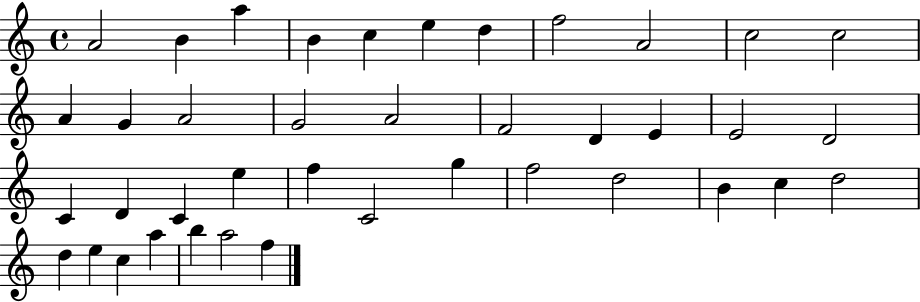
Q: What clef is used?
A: treble